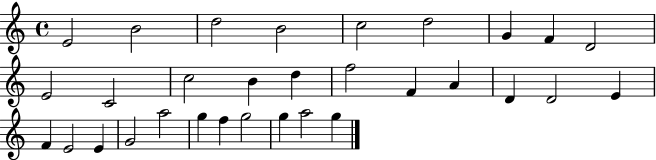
X:1
T:
M:C
L:1/8
K:C
E4 B4 | d4 B4 | c4 d4 | G2 F2 D4 |
E4 C4 | c4 B2 d2 | f4 F2 A2 | D2 D4 E2 |
F2 E4 E2 | G4 a4 | g2 f2 g4 | g2 a4 g2 |]